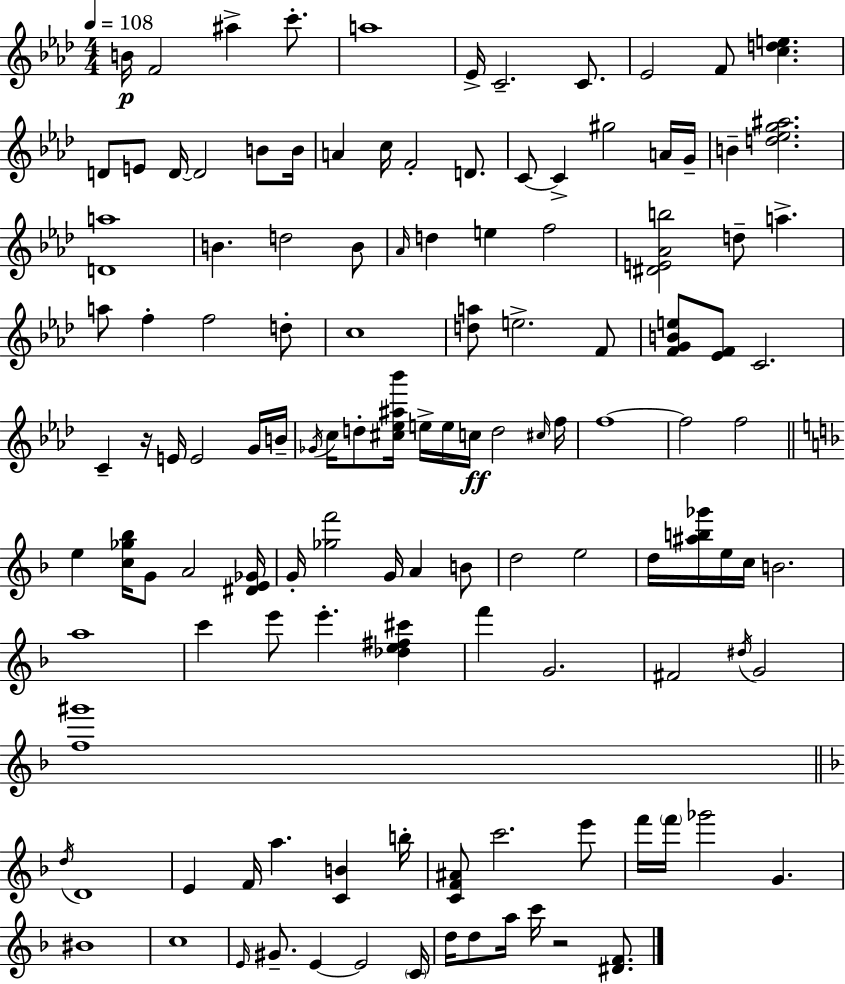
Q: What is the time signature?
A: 4/4